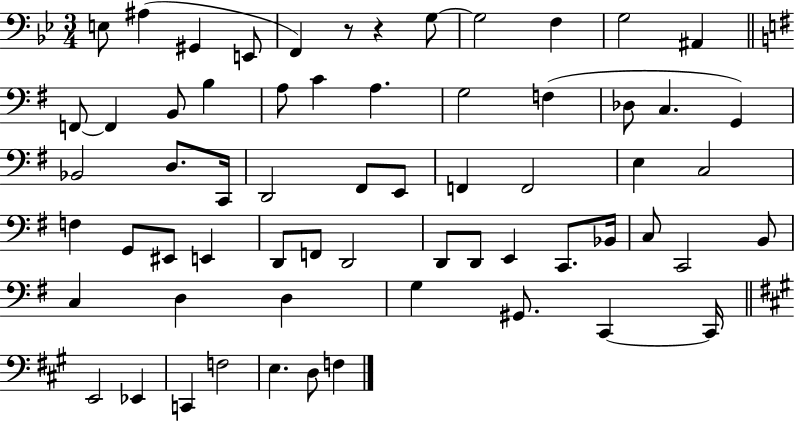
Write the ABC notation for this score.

X:1
T:
M:3/4
L:1/8
K:Bb clef=bass
=E, (^A,2 ^G,,2 =E,, | F,,2) z z2 G,- | G,4 F,2 | G,4 ^A,,2 ||
K:G clef=bass
=F,,- =F,,2 B,, B,2 | A, C2 A,3 | G,4 (=F,2 | _D, C,3 G,,2) |
_B,,4 D,3/2 C,,/2 | D,,4 F,, E,, | =F,,2 =F,,4 | E,2 C,4 |
=F,2 G,, ^E,, =E,,2 | D,, =F,, D,,4 | D,, D,, E,,2 C,,3/2 _B,,/2 | C, C,,4 B,, |
C,2 D,2 D,2 | G,2 ^G,,3/2 C,,2- C,,/2 ||
K:A clef=bass
E,,4 _E,,2 | =C,,2 =F,4 | E,3 D, =F,2 |]